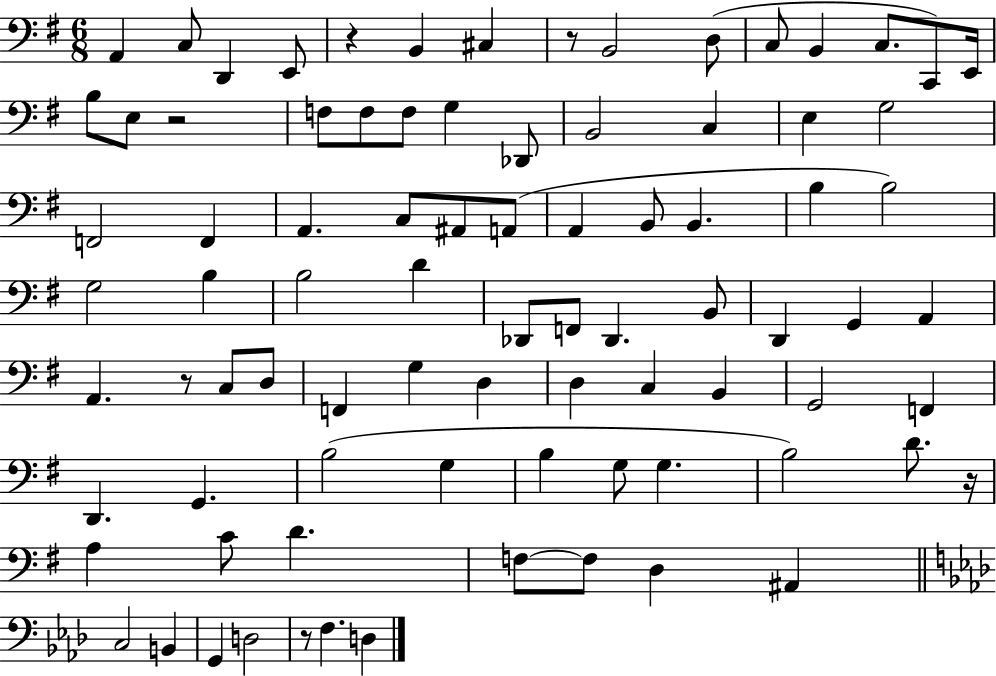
X:1
T:
M:6/8
L:1/8
K:G clef=bass
A,,2 C, D,,2 E,, | z2 B,,2 ^C,2 | z B,,4 (D, | C, B,,2 C,3/2 C,,) E,,/2 |
B, E, z4 | =F, =F, =F, G,2 _D,, | B,,4 C,2 | E,2 G,4 |
=F,,4 =F,,2 | A,,3 C, ^A,, (=A,, | A,,2 B,, B,,3 | B,2 B,4) |
G,4 B,2 | B,4 D2 | _D,, =F,, _D,,3 B,, | D,,2 G,,2 A,,2 |
A,,3 z C, D, | =F,,2 G,2 D,2 | D,2 C,2 B,,2 | G,,4 =F,,2 |
D,,3 G,,3 | (B,4 G,2 | B,2 G, G,3 | B,4) D3/2 z/2 |
A,2 C D3 | =F,- =F, D,2 ^A,,2 ||
K:Ab clef=bass
C,4 =B,,2 | G,,2 =D,4 | z F,3 =D,2 |]